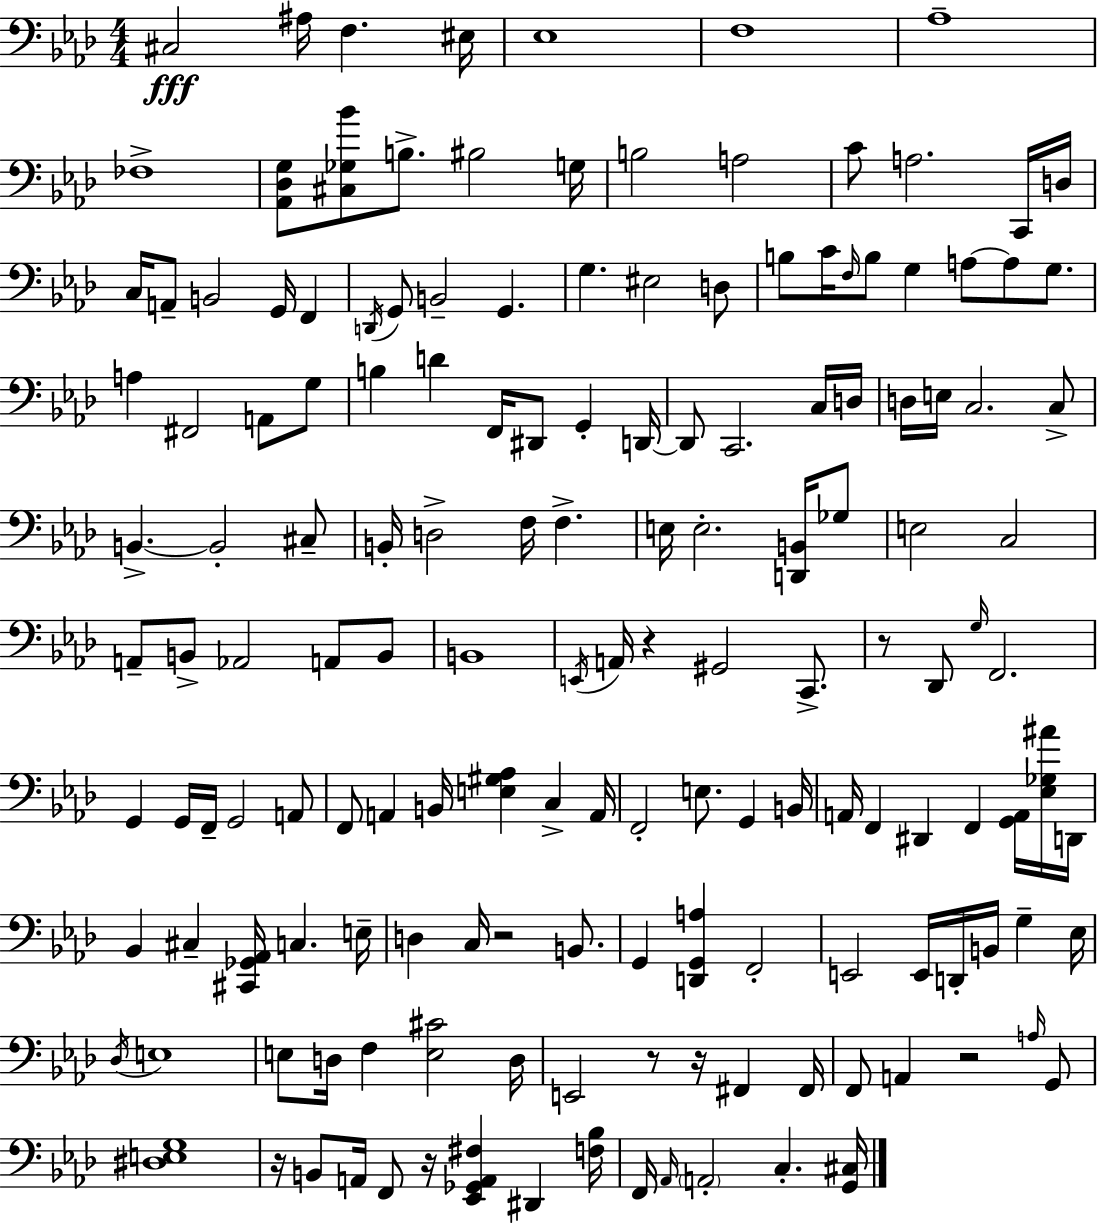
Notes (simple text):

C#3/h A#3/s F3/q. E#3/s Eb3/w F3/w Ab3/w Fb3/w [Ab2,Db3,G3]/e [C#3,Gb3,Bb4]/e B3/e. B#3/h G3/s B3/h A3/h C4/e A3/h. C2/s D3/s C3/s A2/e B2/h G2/s F2/q {D2/s} G2/e B2/h G2/q. G3/q. E#3/h D3/e B3/e C4/s {F3/s} B3/e G3/q A3/e A3/e G3/e. A3/q F#2/h A2/e G3/e B3/q D4/q F2/s D#2/e G2/q D2/s D2/e C2/h. C3/s D3/s D3/s E3/s C3/h. C3/e B2/q. B2/h C#3/e B2/s D3/h F3/s F3/q. E3/s E3/h. [D2,B2]/s Gb3/e E3/h C3/h A2/e B2/e Ab2/h A2/e B2/e B2/w {E2/s} A2/s R/q G#2/h C2/e. R/e Db2/e {G3/s} F2/h. G2/q G2/s F2/s G2/h A2/e F2/e A2/q B2/s [E3,G#3,Ab3]/q C3/q A2/s F2/h E3/e. G2/q B2/s A2/s F2/q D#2/q F2/q [G2,A2]/s [Eb3,Gb3,A#4]/s D2/s Bb2/q C#3/q [C#2,Gb2,Ab2]/s C3/q. E3/s D3/q C3/s R/h B2/e. G2/q [D2,G2,A3]/q F2/h E2/h E2/s D2/s B2/s G3/q Eb3/s {Db3/s} E3/w E3/e D3/s F3/q [E3,C#4]/h D3/s E2/h R/e R/s F#2/q F#2/s F2/e A2/q R/h {A3/s} G2/e [D#3,E3,G3]/w R/s B2/e A2/s F2/e R/s [Eb2,Gb2,A2,F#3]/q D#2/q [F3,Bb3]/s F2/s {Ab2/s} A2/h C3/q. [G2,C#3]/s